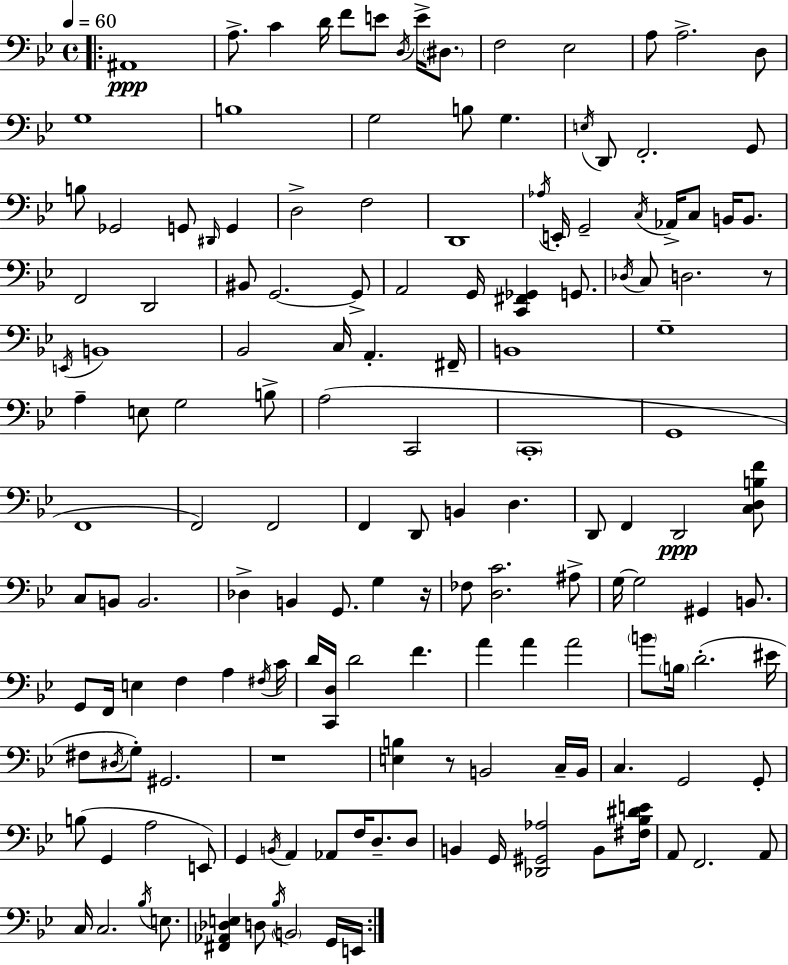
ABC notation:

X:1
T:
M:C
L:1/8
Q:1/4=60
K:Bb clef=bass
|: !ppp!^A,,8 | !accent!A,3/2 C2 D/2 F =E {/D,/2} !accent!=E/2 ^D,3/2 | F,4 E,4 | A, !accent!A,6 D, |
G,8 | =B,8 | G,4 =B, G,3 | {/=E,/2} D,, .F,,6 G,, |
=B, _G,,4 =G,, {^D,,/2} =G,,2 | !accent!D,4 F,4 | D,,8 | {/_A,/2} .=E,,/2 !tenuto!G,,4 {/C,/2} !accent!_A,,/2 C, =B,,/2 =B,,3/2 |
F,,4 D,,4 | ^B,, G,,6- !accent!G,, | A,,4 G,,/2 [C,,^F,,_G,,]2 =G,,3/2 | {/_D,/2} C, =D,6 z |
{/=E,,/2} =B,,8 | B,,4 C,/2 .A,,3 !tenuto!^F,,/2 | =B,,8 | !tenuto!G,8 |
!tenuto!A,2 =E, G,4 !accent!=B, | (A,4 C,,4 | .C,,8 | G,,8 |
F,,8 | F,,4) F,,4 | F,,2 D,, =B,,2 D,3 | D,, F,,2 !ppp!D,,4 [C,D,=B,F] |
C, =B,, =B,,6 | !accent!_D,2 =B,,2 G,,3/2 G,2 z/2 | _F, [D,C]6 !accent!^A, | G,/2- G,4 ^G,,2 =B,,3/2 |
G,, F,,/2 =E,2 F,2 A,2 {/^F,/2} C/2 | D/2 [C,,D,]/2 D4 F3 | A2 A2 A4 | =B =B,/2 (.D6 ^E/2 |
^F, {/^D,/2} .G,) ^G,,6 | z8 | [=E,=B,]2 z =B,,4 !tenuto!C,/2 =B,,/2 | C,3 G,,4 .G,, |
(=B, G,,2 A,4 =E,,) | G,,2 {/=B,,/2} A,,2 _A,, F,/2 !tenuto!D,3/2 D, | =B,,2 G,,/2 [_D,,^G,,_A,]4 =B,, [^F,_B,^D=E]/2 | A,, F,,6 A,, |
C,/2 C,6 {/B,/2} =E,3/2 | [^F,,_A,,_D,=E,]2 =D, {/B,/2} =B,,4 G,,/2 =E,,/2 :|